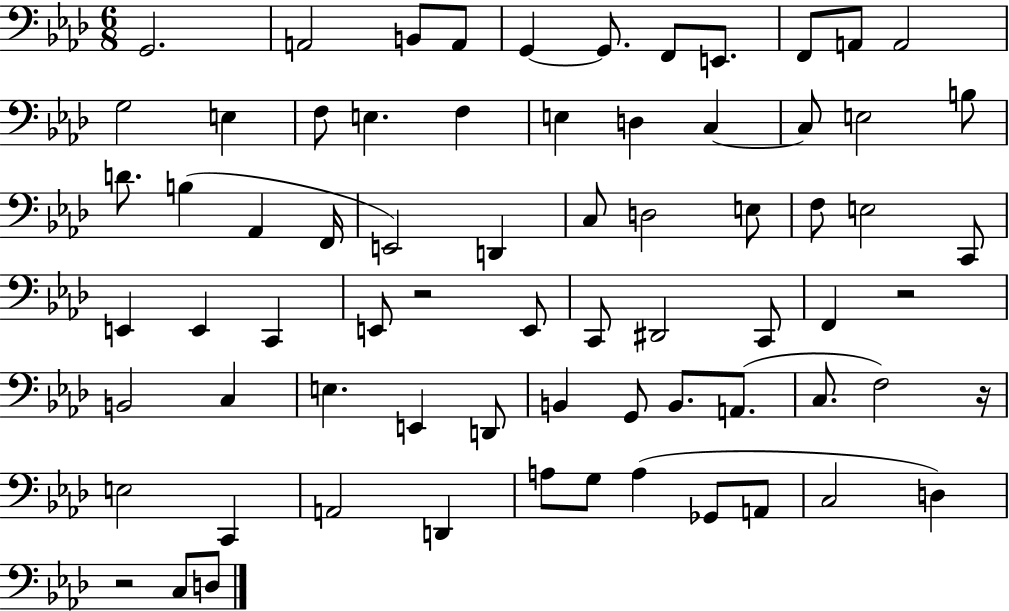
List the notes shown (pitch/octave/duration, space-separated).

G2/h. A2/h B2/e A2/e G2/q G2/e. F2/e E2/e. F2/e A2/e A2/h G3/h E3/q F3/e E3/q. F3/q E3/q D3/q C3/q C3/e E3/h B3/e D4/e. B3/q Ab2/q F2/s E2/h D2/q C3/e D3/h E3/e F3/e E3/h C2/e E2/q E2/q C2/q E2/e R/h E2/e C2/e D#2/h C2/e F2/q R/h B2/h C3/q E3/q. E2/q D2/e B2/q G2/e B2/e. A2/e. C3/e. F3/h R/s E3/h C2/q A2/h D2/q A3/e G3/e A3/q Gb2/e A2/e C3/h D3/q R/h C3/e D3/e